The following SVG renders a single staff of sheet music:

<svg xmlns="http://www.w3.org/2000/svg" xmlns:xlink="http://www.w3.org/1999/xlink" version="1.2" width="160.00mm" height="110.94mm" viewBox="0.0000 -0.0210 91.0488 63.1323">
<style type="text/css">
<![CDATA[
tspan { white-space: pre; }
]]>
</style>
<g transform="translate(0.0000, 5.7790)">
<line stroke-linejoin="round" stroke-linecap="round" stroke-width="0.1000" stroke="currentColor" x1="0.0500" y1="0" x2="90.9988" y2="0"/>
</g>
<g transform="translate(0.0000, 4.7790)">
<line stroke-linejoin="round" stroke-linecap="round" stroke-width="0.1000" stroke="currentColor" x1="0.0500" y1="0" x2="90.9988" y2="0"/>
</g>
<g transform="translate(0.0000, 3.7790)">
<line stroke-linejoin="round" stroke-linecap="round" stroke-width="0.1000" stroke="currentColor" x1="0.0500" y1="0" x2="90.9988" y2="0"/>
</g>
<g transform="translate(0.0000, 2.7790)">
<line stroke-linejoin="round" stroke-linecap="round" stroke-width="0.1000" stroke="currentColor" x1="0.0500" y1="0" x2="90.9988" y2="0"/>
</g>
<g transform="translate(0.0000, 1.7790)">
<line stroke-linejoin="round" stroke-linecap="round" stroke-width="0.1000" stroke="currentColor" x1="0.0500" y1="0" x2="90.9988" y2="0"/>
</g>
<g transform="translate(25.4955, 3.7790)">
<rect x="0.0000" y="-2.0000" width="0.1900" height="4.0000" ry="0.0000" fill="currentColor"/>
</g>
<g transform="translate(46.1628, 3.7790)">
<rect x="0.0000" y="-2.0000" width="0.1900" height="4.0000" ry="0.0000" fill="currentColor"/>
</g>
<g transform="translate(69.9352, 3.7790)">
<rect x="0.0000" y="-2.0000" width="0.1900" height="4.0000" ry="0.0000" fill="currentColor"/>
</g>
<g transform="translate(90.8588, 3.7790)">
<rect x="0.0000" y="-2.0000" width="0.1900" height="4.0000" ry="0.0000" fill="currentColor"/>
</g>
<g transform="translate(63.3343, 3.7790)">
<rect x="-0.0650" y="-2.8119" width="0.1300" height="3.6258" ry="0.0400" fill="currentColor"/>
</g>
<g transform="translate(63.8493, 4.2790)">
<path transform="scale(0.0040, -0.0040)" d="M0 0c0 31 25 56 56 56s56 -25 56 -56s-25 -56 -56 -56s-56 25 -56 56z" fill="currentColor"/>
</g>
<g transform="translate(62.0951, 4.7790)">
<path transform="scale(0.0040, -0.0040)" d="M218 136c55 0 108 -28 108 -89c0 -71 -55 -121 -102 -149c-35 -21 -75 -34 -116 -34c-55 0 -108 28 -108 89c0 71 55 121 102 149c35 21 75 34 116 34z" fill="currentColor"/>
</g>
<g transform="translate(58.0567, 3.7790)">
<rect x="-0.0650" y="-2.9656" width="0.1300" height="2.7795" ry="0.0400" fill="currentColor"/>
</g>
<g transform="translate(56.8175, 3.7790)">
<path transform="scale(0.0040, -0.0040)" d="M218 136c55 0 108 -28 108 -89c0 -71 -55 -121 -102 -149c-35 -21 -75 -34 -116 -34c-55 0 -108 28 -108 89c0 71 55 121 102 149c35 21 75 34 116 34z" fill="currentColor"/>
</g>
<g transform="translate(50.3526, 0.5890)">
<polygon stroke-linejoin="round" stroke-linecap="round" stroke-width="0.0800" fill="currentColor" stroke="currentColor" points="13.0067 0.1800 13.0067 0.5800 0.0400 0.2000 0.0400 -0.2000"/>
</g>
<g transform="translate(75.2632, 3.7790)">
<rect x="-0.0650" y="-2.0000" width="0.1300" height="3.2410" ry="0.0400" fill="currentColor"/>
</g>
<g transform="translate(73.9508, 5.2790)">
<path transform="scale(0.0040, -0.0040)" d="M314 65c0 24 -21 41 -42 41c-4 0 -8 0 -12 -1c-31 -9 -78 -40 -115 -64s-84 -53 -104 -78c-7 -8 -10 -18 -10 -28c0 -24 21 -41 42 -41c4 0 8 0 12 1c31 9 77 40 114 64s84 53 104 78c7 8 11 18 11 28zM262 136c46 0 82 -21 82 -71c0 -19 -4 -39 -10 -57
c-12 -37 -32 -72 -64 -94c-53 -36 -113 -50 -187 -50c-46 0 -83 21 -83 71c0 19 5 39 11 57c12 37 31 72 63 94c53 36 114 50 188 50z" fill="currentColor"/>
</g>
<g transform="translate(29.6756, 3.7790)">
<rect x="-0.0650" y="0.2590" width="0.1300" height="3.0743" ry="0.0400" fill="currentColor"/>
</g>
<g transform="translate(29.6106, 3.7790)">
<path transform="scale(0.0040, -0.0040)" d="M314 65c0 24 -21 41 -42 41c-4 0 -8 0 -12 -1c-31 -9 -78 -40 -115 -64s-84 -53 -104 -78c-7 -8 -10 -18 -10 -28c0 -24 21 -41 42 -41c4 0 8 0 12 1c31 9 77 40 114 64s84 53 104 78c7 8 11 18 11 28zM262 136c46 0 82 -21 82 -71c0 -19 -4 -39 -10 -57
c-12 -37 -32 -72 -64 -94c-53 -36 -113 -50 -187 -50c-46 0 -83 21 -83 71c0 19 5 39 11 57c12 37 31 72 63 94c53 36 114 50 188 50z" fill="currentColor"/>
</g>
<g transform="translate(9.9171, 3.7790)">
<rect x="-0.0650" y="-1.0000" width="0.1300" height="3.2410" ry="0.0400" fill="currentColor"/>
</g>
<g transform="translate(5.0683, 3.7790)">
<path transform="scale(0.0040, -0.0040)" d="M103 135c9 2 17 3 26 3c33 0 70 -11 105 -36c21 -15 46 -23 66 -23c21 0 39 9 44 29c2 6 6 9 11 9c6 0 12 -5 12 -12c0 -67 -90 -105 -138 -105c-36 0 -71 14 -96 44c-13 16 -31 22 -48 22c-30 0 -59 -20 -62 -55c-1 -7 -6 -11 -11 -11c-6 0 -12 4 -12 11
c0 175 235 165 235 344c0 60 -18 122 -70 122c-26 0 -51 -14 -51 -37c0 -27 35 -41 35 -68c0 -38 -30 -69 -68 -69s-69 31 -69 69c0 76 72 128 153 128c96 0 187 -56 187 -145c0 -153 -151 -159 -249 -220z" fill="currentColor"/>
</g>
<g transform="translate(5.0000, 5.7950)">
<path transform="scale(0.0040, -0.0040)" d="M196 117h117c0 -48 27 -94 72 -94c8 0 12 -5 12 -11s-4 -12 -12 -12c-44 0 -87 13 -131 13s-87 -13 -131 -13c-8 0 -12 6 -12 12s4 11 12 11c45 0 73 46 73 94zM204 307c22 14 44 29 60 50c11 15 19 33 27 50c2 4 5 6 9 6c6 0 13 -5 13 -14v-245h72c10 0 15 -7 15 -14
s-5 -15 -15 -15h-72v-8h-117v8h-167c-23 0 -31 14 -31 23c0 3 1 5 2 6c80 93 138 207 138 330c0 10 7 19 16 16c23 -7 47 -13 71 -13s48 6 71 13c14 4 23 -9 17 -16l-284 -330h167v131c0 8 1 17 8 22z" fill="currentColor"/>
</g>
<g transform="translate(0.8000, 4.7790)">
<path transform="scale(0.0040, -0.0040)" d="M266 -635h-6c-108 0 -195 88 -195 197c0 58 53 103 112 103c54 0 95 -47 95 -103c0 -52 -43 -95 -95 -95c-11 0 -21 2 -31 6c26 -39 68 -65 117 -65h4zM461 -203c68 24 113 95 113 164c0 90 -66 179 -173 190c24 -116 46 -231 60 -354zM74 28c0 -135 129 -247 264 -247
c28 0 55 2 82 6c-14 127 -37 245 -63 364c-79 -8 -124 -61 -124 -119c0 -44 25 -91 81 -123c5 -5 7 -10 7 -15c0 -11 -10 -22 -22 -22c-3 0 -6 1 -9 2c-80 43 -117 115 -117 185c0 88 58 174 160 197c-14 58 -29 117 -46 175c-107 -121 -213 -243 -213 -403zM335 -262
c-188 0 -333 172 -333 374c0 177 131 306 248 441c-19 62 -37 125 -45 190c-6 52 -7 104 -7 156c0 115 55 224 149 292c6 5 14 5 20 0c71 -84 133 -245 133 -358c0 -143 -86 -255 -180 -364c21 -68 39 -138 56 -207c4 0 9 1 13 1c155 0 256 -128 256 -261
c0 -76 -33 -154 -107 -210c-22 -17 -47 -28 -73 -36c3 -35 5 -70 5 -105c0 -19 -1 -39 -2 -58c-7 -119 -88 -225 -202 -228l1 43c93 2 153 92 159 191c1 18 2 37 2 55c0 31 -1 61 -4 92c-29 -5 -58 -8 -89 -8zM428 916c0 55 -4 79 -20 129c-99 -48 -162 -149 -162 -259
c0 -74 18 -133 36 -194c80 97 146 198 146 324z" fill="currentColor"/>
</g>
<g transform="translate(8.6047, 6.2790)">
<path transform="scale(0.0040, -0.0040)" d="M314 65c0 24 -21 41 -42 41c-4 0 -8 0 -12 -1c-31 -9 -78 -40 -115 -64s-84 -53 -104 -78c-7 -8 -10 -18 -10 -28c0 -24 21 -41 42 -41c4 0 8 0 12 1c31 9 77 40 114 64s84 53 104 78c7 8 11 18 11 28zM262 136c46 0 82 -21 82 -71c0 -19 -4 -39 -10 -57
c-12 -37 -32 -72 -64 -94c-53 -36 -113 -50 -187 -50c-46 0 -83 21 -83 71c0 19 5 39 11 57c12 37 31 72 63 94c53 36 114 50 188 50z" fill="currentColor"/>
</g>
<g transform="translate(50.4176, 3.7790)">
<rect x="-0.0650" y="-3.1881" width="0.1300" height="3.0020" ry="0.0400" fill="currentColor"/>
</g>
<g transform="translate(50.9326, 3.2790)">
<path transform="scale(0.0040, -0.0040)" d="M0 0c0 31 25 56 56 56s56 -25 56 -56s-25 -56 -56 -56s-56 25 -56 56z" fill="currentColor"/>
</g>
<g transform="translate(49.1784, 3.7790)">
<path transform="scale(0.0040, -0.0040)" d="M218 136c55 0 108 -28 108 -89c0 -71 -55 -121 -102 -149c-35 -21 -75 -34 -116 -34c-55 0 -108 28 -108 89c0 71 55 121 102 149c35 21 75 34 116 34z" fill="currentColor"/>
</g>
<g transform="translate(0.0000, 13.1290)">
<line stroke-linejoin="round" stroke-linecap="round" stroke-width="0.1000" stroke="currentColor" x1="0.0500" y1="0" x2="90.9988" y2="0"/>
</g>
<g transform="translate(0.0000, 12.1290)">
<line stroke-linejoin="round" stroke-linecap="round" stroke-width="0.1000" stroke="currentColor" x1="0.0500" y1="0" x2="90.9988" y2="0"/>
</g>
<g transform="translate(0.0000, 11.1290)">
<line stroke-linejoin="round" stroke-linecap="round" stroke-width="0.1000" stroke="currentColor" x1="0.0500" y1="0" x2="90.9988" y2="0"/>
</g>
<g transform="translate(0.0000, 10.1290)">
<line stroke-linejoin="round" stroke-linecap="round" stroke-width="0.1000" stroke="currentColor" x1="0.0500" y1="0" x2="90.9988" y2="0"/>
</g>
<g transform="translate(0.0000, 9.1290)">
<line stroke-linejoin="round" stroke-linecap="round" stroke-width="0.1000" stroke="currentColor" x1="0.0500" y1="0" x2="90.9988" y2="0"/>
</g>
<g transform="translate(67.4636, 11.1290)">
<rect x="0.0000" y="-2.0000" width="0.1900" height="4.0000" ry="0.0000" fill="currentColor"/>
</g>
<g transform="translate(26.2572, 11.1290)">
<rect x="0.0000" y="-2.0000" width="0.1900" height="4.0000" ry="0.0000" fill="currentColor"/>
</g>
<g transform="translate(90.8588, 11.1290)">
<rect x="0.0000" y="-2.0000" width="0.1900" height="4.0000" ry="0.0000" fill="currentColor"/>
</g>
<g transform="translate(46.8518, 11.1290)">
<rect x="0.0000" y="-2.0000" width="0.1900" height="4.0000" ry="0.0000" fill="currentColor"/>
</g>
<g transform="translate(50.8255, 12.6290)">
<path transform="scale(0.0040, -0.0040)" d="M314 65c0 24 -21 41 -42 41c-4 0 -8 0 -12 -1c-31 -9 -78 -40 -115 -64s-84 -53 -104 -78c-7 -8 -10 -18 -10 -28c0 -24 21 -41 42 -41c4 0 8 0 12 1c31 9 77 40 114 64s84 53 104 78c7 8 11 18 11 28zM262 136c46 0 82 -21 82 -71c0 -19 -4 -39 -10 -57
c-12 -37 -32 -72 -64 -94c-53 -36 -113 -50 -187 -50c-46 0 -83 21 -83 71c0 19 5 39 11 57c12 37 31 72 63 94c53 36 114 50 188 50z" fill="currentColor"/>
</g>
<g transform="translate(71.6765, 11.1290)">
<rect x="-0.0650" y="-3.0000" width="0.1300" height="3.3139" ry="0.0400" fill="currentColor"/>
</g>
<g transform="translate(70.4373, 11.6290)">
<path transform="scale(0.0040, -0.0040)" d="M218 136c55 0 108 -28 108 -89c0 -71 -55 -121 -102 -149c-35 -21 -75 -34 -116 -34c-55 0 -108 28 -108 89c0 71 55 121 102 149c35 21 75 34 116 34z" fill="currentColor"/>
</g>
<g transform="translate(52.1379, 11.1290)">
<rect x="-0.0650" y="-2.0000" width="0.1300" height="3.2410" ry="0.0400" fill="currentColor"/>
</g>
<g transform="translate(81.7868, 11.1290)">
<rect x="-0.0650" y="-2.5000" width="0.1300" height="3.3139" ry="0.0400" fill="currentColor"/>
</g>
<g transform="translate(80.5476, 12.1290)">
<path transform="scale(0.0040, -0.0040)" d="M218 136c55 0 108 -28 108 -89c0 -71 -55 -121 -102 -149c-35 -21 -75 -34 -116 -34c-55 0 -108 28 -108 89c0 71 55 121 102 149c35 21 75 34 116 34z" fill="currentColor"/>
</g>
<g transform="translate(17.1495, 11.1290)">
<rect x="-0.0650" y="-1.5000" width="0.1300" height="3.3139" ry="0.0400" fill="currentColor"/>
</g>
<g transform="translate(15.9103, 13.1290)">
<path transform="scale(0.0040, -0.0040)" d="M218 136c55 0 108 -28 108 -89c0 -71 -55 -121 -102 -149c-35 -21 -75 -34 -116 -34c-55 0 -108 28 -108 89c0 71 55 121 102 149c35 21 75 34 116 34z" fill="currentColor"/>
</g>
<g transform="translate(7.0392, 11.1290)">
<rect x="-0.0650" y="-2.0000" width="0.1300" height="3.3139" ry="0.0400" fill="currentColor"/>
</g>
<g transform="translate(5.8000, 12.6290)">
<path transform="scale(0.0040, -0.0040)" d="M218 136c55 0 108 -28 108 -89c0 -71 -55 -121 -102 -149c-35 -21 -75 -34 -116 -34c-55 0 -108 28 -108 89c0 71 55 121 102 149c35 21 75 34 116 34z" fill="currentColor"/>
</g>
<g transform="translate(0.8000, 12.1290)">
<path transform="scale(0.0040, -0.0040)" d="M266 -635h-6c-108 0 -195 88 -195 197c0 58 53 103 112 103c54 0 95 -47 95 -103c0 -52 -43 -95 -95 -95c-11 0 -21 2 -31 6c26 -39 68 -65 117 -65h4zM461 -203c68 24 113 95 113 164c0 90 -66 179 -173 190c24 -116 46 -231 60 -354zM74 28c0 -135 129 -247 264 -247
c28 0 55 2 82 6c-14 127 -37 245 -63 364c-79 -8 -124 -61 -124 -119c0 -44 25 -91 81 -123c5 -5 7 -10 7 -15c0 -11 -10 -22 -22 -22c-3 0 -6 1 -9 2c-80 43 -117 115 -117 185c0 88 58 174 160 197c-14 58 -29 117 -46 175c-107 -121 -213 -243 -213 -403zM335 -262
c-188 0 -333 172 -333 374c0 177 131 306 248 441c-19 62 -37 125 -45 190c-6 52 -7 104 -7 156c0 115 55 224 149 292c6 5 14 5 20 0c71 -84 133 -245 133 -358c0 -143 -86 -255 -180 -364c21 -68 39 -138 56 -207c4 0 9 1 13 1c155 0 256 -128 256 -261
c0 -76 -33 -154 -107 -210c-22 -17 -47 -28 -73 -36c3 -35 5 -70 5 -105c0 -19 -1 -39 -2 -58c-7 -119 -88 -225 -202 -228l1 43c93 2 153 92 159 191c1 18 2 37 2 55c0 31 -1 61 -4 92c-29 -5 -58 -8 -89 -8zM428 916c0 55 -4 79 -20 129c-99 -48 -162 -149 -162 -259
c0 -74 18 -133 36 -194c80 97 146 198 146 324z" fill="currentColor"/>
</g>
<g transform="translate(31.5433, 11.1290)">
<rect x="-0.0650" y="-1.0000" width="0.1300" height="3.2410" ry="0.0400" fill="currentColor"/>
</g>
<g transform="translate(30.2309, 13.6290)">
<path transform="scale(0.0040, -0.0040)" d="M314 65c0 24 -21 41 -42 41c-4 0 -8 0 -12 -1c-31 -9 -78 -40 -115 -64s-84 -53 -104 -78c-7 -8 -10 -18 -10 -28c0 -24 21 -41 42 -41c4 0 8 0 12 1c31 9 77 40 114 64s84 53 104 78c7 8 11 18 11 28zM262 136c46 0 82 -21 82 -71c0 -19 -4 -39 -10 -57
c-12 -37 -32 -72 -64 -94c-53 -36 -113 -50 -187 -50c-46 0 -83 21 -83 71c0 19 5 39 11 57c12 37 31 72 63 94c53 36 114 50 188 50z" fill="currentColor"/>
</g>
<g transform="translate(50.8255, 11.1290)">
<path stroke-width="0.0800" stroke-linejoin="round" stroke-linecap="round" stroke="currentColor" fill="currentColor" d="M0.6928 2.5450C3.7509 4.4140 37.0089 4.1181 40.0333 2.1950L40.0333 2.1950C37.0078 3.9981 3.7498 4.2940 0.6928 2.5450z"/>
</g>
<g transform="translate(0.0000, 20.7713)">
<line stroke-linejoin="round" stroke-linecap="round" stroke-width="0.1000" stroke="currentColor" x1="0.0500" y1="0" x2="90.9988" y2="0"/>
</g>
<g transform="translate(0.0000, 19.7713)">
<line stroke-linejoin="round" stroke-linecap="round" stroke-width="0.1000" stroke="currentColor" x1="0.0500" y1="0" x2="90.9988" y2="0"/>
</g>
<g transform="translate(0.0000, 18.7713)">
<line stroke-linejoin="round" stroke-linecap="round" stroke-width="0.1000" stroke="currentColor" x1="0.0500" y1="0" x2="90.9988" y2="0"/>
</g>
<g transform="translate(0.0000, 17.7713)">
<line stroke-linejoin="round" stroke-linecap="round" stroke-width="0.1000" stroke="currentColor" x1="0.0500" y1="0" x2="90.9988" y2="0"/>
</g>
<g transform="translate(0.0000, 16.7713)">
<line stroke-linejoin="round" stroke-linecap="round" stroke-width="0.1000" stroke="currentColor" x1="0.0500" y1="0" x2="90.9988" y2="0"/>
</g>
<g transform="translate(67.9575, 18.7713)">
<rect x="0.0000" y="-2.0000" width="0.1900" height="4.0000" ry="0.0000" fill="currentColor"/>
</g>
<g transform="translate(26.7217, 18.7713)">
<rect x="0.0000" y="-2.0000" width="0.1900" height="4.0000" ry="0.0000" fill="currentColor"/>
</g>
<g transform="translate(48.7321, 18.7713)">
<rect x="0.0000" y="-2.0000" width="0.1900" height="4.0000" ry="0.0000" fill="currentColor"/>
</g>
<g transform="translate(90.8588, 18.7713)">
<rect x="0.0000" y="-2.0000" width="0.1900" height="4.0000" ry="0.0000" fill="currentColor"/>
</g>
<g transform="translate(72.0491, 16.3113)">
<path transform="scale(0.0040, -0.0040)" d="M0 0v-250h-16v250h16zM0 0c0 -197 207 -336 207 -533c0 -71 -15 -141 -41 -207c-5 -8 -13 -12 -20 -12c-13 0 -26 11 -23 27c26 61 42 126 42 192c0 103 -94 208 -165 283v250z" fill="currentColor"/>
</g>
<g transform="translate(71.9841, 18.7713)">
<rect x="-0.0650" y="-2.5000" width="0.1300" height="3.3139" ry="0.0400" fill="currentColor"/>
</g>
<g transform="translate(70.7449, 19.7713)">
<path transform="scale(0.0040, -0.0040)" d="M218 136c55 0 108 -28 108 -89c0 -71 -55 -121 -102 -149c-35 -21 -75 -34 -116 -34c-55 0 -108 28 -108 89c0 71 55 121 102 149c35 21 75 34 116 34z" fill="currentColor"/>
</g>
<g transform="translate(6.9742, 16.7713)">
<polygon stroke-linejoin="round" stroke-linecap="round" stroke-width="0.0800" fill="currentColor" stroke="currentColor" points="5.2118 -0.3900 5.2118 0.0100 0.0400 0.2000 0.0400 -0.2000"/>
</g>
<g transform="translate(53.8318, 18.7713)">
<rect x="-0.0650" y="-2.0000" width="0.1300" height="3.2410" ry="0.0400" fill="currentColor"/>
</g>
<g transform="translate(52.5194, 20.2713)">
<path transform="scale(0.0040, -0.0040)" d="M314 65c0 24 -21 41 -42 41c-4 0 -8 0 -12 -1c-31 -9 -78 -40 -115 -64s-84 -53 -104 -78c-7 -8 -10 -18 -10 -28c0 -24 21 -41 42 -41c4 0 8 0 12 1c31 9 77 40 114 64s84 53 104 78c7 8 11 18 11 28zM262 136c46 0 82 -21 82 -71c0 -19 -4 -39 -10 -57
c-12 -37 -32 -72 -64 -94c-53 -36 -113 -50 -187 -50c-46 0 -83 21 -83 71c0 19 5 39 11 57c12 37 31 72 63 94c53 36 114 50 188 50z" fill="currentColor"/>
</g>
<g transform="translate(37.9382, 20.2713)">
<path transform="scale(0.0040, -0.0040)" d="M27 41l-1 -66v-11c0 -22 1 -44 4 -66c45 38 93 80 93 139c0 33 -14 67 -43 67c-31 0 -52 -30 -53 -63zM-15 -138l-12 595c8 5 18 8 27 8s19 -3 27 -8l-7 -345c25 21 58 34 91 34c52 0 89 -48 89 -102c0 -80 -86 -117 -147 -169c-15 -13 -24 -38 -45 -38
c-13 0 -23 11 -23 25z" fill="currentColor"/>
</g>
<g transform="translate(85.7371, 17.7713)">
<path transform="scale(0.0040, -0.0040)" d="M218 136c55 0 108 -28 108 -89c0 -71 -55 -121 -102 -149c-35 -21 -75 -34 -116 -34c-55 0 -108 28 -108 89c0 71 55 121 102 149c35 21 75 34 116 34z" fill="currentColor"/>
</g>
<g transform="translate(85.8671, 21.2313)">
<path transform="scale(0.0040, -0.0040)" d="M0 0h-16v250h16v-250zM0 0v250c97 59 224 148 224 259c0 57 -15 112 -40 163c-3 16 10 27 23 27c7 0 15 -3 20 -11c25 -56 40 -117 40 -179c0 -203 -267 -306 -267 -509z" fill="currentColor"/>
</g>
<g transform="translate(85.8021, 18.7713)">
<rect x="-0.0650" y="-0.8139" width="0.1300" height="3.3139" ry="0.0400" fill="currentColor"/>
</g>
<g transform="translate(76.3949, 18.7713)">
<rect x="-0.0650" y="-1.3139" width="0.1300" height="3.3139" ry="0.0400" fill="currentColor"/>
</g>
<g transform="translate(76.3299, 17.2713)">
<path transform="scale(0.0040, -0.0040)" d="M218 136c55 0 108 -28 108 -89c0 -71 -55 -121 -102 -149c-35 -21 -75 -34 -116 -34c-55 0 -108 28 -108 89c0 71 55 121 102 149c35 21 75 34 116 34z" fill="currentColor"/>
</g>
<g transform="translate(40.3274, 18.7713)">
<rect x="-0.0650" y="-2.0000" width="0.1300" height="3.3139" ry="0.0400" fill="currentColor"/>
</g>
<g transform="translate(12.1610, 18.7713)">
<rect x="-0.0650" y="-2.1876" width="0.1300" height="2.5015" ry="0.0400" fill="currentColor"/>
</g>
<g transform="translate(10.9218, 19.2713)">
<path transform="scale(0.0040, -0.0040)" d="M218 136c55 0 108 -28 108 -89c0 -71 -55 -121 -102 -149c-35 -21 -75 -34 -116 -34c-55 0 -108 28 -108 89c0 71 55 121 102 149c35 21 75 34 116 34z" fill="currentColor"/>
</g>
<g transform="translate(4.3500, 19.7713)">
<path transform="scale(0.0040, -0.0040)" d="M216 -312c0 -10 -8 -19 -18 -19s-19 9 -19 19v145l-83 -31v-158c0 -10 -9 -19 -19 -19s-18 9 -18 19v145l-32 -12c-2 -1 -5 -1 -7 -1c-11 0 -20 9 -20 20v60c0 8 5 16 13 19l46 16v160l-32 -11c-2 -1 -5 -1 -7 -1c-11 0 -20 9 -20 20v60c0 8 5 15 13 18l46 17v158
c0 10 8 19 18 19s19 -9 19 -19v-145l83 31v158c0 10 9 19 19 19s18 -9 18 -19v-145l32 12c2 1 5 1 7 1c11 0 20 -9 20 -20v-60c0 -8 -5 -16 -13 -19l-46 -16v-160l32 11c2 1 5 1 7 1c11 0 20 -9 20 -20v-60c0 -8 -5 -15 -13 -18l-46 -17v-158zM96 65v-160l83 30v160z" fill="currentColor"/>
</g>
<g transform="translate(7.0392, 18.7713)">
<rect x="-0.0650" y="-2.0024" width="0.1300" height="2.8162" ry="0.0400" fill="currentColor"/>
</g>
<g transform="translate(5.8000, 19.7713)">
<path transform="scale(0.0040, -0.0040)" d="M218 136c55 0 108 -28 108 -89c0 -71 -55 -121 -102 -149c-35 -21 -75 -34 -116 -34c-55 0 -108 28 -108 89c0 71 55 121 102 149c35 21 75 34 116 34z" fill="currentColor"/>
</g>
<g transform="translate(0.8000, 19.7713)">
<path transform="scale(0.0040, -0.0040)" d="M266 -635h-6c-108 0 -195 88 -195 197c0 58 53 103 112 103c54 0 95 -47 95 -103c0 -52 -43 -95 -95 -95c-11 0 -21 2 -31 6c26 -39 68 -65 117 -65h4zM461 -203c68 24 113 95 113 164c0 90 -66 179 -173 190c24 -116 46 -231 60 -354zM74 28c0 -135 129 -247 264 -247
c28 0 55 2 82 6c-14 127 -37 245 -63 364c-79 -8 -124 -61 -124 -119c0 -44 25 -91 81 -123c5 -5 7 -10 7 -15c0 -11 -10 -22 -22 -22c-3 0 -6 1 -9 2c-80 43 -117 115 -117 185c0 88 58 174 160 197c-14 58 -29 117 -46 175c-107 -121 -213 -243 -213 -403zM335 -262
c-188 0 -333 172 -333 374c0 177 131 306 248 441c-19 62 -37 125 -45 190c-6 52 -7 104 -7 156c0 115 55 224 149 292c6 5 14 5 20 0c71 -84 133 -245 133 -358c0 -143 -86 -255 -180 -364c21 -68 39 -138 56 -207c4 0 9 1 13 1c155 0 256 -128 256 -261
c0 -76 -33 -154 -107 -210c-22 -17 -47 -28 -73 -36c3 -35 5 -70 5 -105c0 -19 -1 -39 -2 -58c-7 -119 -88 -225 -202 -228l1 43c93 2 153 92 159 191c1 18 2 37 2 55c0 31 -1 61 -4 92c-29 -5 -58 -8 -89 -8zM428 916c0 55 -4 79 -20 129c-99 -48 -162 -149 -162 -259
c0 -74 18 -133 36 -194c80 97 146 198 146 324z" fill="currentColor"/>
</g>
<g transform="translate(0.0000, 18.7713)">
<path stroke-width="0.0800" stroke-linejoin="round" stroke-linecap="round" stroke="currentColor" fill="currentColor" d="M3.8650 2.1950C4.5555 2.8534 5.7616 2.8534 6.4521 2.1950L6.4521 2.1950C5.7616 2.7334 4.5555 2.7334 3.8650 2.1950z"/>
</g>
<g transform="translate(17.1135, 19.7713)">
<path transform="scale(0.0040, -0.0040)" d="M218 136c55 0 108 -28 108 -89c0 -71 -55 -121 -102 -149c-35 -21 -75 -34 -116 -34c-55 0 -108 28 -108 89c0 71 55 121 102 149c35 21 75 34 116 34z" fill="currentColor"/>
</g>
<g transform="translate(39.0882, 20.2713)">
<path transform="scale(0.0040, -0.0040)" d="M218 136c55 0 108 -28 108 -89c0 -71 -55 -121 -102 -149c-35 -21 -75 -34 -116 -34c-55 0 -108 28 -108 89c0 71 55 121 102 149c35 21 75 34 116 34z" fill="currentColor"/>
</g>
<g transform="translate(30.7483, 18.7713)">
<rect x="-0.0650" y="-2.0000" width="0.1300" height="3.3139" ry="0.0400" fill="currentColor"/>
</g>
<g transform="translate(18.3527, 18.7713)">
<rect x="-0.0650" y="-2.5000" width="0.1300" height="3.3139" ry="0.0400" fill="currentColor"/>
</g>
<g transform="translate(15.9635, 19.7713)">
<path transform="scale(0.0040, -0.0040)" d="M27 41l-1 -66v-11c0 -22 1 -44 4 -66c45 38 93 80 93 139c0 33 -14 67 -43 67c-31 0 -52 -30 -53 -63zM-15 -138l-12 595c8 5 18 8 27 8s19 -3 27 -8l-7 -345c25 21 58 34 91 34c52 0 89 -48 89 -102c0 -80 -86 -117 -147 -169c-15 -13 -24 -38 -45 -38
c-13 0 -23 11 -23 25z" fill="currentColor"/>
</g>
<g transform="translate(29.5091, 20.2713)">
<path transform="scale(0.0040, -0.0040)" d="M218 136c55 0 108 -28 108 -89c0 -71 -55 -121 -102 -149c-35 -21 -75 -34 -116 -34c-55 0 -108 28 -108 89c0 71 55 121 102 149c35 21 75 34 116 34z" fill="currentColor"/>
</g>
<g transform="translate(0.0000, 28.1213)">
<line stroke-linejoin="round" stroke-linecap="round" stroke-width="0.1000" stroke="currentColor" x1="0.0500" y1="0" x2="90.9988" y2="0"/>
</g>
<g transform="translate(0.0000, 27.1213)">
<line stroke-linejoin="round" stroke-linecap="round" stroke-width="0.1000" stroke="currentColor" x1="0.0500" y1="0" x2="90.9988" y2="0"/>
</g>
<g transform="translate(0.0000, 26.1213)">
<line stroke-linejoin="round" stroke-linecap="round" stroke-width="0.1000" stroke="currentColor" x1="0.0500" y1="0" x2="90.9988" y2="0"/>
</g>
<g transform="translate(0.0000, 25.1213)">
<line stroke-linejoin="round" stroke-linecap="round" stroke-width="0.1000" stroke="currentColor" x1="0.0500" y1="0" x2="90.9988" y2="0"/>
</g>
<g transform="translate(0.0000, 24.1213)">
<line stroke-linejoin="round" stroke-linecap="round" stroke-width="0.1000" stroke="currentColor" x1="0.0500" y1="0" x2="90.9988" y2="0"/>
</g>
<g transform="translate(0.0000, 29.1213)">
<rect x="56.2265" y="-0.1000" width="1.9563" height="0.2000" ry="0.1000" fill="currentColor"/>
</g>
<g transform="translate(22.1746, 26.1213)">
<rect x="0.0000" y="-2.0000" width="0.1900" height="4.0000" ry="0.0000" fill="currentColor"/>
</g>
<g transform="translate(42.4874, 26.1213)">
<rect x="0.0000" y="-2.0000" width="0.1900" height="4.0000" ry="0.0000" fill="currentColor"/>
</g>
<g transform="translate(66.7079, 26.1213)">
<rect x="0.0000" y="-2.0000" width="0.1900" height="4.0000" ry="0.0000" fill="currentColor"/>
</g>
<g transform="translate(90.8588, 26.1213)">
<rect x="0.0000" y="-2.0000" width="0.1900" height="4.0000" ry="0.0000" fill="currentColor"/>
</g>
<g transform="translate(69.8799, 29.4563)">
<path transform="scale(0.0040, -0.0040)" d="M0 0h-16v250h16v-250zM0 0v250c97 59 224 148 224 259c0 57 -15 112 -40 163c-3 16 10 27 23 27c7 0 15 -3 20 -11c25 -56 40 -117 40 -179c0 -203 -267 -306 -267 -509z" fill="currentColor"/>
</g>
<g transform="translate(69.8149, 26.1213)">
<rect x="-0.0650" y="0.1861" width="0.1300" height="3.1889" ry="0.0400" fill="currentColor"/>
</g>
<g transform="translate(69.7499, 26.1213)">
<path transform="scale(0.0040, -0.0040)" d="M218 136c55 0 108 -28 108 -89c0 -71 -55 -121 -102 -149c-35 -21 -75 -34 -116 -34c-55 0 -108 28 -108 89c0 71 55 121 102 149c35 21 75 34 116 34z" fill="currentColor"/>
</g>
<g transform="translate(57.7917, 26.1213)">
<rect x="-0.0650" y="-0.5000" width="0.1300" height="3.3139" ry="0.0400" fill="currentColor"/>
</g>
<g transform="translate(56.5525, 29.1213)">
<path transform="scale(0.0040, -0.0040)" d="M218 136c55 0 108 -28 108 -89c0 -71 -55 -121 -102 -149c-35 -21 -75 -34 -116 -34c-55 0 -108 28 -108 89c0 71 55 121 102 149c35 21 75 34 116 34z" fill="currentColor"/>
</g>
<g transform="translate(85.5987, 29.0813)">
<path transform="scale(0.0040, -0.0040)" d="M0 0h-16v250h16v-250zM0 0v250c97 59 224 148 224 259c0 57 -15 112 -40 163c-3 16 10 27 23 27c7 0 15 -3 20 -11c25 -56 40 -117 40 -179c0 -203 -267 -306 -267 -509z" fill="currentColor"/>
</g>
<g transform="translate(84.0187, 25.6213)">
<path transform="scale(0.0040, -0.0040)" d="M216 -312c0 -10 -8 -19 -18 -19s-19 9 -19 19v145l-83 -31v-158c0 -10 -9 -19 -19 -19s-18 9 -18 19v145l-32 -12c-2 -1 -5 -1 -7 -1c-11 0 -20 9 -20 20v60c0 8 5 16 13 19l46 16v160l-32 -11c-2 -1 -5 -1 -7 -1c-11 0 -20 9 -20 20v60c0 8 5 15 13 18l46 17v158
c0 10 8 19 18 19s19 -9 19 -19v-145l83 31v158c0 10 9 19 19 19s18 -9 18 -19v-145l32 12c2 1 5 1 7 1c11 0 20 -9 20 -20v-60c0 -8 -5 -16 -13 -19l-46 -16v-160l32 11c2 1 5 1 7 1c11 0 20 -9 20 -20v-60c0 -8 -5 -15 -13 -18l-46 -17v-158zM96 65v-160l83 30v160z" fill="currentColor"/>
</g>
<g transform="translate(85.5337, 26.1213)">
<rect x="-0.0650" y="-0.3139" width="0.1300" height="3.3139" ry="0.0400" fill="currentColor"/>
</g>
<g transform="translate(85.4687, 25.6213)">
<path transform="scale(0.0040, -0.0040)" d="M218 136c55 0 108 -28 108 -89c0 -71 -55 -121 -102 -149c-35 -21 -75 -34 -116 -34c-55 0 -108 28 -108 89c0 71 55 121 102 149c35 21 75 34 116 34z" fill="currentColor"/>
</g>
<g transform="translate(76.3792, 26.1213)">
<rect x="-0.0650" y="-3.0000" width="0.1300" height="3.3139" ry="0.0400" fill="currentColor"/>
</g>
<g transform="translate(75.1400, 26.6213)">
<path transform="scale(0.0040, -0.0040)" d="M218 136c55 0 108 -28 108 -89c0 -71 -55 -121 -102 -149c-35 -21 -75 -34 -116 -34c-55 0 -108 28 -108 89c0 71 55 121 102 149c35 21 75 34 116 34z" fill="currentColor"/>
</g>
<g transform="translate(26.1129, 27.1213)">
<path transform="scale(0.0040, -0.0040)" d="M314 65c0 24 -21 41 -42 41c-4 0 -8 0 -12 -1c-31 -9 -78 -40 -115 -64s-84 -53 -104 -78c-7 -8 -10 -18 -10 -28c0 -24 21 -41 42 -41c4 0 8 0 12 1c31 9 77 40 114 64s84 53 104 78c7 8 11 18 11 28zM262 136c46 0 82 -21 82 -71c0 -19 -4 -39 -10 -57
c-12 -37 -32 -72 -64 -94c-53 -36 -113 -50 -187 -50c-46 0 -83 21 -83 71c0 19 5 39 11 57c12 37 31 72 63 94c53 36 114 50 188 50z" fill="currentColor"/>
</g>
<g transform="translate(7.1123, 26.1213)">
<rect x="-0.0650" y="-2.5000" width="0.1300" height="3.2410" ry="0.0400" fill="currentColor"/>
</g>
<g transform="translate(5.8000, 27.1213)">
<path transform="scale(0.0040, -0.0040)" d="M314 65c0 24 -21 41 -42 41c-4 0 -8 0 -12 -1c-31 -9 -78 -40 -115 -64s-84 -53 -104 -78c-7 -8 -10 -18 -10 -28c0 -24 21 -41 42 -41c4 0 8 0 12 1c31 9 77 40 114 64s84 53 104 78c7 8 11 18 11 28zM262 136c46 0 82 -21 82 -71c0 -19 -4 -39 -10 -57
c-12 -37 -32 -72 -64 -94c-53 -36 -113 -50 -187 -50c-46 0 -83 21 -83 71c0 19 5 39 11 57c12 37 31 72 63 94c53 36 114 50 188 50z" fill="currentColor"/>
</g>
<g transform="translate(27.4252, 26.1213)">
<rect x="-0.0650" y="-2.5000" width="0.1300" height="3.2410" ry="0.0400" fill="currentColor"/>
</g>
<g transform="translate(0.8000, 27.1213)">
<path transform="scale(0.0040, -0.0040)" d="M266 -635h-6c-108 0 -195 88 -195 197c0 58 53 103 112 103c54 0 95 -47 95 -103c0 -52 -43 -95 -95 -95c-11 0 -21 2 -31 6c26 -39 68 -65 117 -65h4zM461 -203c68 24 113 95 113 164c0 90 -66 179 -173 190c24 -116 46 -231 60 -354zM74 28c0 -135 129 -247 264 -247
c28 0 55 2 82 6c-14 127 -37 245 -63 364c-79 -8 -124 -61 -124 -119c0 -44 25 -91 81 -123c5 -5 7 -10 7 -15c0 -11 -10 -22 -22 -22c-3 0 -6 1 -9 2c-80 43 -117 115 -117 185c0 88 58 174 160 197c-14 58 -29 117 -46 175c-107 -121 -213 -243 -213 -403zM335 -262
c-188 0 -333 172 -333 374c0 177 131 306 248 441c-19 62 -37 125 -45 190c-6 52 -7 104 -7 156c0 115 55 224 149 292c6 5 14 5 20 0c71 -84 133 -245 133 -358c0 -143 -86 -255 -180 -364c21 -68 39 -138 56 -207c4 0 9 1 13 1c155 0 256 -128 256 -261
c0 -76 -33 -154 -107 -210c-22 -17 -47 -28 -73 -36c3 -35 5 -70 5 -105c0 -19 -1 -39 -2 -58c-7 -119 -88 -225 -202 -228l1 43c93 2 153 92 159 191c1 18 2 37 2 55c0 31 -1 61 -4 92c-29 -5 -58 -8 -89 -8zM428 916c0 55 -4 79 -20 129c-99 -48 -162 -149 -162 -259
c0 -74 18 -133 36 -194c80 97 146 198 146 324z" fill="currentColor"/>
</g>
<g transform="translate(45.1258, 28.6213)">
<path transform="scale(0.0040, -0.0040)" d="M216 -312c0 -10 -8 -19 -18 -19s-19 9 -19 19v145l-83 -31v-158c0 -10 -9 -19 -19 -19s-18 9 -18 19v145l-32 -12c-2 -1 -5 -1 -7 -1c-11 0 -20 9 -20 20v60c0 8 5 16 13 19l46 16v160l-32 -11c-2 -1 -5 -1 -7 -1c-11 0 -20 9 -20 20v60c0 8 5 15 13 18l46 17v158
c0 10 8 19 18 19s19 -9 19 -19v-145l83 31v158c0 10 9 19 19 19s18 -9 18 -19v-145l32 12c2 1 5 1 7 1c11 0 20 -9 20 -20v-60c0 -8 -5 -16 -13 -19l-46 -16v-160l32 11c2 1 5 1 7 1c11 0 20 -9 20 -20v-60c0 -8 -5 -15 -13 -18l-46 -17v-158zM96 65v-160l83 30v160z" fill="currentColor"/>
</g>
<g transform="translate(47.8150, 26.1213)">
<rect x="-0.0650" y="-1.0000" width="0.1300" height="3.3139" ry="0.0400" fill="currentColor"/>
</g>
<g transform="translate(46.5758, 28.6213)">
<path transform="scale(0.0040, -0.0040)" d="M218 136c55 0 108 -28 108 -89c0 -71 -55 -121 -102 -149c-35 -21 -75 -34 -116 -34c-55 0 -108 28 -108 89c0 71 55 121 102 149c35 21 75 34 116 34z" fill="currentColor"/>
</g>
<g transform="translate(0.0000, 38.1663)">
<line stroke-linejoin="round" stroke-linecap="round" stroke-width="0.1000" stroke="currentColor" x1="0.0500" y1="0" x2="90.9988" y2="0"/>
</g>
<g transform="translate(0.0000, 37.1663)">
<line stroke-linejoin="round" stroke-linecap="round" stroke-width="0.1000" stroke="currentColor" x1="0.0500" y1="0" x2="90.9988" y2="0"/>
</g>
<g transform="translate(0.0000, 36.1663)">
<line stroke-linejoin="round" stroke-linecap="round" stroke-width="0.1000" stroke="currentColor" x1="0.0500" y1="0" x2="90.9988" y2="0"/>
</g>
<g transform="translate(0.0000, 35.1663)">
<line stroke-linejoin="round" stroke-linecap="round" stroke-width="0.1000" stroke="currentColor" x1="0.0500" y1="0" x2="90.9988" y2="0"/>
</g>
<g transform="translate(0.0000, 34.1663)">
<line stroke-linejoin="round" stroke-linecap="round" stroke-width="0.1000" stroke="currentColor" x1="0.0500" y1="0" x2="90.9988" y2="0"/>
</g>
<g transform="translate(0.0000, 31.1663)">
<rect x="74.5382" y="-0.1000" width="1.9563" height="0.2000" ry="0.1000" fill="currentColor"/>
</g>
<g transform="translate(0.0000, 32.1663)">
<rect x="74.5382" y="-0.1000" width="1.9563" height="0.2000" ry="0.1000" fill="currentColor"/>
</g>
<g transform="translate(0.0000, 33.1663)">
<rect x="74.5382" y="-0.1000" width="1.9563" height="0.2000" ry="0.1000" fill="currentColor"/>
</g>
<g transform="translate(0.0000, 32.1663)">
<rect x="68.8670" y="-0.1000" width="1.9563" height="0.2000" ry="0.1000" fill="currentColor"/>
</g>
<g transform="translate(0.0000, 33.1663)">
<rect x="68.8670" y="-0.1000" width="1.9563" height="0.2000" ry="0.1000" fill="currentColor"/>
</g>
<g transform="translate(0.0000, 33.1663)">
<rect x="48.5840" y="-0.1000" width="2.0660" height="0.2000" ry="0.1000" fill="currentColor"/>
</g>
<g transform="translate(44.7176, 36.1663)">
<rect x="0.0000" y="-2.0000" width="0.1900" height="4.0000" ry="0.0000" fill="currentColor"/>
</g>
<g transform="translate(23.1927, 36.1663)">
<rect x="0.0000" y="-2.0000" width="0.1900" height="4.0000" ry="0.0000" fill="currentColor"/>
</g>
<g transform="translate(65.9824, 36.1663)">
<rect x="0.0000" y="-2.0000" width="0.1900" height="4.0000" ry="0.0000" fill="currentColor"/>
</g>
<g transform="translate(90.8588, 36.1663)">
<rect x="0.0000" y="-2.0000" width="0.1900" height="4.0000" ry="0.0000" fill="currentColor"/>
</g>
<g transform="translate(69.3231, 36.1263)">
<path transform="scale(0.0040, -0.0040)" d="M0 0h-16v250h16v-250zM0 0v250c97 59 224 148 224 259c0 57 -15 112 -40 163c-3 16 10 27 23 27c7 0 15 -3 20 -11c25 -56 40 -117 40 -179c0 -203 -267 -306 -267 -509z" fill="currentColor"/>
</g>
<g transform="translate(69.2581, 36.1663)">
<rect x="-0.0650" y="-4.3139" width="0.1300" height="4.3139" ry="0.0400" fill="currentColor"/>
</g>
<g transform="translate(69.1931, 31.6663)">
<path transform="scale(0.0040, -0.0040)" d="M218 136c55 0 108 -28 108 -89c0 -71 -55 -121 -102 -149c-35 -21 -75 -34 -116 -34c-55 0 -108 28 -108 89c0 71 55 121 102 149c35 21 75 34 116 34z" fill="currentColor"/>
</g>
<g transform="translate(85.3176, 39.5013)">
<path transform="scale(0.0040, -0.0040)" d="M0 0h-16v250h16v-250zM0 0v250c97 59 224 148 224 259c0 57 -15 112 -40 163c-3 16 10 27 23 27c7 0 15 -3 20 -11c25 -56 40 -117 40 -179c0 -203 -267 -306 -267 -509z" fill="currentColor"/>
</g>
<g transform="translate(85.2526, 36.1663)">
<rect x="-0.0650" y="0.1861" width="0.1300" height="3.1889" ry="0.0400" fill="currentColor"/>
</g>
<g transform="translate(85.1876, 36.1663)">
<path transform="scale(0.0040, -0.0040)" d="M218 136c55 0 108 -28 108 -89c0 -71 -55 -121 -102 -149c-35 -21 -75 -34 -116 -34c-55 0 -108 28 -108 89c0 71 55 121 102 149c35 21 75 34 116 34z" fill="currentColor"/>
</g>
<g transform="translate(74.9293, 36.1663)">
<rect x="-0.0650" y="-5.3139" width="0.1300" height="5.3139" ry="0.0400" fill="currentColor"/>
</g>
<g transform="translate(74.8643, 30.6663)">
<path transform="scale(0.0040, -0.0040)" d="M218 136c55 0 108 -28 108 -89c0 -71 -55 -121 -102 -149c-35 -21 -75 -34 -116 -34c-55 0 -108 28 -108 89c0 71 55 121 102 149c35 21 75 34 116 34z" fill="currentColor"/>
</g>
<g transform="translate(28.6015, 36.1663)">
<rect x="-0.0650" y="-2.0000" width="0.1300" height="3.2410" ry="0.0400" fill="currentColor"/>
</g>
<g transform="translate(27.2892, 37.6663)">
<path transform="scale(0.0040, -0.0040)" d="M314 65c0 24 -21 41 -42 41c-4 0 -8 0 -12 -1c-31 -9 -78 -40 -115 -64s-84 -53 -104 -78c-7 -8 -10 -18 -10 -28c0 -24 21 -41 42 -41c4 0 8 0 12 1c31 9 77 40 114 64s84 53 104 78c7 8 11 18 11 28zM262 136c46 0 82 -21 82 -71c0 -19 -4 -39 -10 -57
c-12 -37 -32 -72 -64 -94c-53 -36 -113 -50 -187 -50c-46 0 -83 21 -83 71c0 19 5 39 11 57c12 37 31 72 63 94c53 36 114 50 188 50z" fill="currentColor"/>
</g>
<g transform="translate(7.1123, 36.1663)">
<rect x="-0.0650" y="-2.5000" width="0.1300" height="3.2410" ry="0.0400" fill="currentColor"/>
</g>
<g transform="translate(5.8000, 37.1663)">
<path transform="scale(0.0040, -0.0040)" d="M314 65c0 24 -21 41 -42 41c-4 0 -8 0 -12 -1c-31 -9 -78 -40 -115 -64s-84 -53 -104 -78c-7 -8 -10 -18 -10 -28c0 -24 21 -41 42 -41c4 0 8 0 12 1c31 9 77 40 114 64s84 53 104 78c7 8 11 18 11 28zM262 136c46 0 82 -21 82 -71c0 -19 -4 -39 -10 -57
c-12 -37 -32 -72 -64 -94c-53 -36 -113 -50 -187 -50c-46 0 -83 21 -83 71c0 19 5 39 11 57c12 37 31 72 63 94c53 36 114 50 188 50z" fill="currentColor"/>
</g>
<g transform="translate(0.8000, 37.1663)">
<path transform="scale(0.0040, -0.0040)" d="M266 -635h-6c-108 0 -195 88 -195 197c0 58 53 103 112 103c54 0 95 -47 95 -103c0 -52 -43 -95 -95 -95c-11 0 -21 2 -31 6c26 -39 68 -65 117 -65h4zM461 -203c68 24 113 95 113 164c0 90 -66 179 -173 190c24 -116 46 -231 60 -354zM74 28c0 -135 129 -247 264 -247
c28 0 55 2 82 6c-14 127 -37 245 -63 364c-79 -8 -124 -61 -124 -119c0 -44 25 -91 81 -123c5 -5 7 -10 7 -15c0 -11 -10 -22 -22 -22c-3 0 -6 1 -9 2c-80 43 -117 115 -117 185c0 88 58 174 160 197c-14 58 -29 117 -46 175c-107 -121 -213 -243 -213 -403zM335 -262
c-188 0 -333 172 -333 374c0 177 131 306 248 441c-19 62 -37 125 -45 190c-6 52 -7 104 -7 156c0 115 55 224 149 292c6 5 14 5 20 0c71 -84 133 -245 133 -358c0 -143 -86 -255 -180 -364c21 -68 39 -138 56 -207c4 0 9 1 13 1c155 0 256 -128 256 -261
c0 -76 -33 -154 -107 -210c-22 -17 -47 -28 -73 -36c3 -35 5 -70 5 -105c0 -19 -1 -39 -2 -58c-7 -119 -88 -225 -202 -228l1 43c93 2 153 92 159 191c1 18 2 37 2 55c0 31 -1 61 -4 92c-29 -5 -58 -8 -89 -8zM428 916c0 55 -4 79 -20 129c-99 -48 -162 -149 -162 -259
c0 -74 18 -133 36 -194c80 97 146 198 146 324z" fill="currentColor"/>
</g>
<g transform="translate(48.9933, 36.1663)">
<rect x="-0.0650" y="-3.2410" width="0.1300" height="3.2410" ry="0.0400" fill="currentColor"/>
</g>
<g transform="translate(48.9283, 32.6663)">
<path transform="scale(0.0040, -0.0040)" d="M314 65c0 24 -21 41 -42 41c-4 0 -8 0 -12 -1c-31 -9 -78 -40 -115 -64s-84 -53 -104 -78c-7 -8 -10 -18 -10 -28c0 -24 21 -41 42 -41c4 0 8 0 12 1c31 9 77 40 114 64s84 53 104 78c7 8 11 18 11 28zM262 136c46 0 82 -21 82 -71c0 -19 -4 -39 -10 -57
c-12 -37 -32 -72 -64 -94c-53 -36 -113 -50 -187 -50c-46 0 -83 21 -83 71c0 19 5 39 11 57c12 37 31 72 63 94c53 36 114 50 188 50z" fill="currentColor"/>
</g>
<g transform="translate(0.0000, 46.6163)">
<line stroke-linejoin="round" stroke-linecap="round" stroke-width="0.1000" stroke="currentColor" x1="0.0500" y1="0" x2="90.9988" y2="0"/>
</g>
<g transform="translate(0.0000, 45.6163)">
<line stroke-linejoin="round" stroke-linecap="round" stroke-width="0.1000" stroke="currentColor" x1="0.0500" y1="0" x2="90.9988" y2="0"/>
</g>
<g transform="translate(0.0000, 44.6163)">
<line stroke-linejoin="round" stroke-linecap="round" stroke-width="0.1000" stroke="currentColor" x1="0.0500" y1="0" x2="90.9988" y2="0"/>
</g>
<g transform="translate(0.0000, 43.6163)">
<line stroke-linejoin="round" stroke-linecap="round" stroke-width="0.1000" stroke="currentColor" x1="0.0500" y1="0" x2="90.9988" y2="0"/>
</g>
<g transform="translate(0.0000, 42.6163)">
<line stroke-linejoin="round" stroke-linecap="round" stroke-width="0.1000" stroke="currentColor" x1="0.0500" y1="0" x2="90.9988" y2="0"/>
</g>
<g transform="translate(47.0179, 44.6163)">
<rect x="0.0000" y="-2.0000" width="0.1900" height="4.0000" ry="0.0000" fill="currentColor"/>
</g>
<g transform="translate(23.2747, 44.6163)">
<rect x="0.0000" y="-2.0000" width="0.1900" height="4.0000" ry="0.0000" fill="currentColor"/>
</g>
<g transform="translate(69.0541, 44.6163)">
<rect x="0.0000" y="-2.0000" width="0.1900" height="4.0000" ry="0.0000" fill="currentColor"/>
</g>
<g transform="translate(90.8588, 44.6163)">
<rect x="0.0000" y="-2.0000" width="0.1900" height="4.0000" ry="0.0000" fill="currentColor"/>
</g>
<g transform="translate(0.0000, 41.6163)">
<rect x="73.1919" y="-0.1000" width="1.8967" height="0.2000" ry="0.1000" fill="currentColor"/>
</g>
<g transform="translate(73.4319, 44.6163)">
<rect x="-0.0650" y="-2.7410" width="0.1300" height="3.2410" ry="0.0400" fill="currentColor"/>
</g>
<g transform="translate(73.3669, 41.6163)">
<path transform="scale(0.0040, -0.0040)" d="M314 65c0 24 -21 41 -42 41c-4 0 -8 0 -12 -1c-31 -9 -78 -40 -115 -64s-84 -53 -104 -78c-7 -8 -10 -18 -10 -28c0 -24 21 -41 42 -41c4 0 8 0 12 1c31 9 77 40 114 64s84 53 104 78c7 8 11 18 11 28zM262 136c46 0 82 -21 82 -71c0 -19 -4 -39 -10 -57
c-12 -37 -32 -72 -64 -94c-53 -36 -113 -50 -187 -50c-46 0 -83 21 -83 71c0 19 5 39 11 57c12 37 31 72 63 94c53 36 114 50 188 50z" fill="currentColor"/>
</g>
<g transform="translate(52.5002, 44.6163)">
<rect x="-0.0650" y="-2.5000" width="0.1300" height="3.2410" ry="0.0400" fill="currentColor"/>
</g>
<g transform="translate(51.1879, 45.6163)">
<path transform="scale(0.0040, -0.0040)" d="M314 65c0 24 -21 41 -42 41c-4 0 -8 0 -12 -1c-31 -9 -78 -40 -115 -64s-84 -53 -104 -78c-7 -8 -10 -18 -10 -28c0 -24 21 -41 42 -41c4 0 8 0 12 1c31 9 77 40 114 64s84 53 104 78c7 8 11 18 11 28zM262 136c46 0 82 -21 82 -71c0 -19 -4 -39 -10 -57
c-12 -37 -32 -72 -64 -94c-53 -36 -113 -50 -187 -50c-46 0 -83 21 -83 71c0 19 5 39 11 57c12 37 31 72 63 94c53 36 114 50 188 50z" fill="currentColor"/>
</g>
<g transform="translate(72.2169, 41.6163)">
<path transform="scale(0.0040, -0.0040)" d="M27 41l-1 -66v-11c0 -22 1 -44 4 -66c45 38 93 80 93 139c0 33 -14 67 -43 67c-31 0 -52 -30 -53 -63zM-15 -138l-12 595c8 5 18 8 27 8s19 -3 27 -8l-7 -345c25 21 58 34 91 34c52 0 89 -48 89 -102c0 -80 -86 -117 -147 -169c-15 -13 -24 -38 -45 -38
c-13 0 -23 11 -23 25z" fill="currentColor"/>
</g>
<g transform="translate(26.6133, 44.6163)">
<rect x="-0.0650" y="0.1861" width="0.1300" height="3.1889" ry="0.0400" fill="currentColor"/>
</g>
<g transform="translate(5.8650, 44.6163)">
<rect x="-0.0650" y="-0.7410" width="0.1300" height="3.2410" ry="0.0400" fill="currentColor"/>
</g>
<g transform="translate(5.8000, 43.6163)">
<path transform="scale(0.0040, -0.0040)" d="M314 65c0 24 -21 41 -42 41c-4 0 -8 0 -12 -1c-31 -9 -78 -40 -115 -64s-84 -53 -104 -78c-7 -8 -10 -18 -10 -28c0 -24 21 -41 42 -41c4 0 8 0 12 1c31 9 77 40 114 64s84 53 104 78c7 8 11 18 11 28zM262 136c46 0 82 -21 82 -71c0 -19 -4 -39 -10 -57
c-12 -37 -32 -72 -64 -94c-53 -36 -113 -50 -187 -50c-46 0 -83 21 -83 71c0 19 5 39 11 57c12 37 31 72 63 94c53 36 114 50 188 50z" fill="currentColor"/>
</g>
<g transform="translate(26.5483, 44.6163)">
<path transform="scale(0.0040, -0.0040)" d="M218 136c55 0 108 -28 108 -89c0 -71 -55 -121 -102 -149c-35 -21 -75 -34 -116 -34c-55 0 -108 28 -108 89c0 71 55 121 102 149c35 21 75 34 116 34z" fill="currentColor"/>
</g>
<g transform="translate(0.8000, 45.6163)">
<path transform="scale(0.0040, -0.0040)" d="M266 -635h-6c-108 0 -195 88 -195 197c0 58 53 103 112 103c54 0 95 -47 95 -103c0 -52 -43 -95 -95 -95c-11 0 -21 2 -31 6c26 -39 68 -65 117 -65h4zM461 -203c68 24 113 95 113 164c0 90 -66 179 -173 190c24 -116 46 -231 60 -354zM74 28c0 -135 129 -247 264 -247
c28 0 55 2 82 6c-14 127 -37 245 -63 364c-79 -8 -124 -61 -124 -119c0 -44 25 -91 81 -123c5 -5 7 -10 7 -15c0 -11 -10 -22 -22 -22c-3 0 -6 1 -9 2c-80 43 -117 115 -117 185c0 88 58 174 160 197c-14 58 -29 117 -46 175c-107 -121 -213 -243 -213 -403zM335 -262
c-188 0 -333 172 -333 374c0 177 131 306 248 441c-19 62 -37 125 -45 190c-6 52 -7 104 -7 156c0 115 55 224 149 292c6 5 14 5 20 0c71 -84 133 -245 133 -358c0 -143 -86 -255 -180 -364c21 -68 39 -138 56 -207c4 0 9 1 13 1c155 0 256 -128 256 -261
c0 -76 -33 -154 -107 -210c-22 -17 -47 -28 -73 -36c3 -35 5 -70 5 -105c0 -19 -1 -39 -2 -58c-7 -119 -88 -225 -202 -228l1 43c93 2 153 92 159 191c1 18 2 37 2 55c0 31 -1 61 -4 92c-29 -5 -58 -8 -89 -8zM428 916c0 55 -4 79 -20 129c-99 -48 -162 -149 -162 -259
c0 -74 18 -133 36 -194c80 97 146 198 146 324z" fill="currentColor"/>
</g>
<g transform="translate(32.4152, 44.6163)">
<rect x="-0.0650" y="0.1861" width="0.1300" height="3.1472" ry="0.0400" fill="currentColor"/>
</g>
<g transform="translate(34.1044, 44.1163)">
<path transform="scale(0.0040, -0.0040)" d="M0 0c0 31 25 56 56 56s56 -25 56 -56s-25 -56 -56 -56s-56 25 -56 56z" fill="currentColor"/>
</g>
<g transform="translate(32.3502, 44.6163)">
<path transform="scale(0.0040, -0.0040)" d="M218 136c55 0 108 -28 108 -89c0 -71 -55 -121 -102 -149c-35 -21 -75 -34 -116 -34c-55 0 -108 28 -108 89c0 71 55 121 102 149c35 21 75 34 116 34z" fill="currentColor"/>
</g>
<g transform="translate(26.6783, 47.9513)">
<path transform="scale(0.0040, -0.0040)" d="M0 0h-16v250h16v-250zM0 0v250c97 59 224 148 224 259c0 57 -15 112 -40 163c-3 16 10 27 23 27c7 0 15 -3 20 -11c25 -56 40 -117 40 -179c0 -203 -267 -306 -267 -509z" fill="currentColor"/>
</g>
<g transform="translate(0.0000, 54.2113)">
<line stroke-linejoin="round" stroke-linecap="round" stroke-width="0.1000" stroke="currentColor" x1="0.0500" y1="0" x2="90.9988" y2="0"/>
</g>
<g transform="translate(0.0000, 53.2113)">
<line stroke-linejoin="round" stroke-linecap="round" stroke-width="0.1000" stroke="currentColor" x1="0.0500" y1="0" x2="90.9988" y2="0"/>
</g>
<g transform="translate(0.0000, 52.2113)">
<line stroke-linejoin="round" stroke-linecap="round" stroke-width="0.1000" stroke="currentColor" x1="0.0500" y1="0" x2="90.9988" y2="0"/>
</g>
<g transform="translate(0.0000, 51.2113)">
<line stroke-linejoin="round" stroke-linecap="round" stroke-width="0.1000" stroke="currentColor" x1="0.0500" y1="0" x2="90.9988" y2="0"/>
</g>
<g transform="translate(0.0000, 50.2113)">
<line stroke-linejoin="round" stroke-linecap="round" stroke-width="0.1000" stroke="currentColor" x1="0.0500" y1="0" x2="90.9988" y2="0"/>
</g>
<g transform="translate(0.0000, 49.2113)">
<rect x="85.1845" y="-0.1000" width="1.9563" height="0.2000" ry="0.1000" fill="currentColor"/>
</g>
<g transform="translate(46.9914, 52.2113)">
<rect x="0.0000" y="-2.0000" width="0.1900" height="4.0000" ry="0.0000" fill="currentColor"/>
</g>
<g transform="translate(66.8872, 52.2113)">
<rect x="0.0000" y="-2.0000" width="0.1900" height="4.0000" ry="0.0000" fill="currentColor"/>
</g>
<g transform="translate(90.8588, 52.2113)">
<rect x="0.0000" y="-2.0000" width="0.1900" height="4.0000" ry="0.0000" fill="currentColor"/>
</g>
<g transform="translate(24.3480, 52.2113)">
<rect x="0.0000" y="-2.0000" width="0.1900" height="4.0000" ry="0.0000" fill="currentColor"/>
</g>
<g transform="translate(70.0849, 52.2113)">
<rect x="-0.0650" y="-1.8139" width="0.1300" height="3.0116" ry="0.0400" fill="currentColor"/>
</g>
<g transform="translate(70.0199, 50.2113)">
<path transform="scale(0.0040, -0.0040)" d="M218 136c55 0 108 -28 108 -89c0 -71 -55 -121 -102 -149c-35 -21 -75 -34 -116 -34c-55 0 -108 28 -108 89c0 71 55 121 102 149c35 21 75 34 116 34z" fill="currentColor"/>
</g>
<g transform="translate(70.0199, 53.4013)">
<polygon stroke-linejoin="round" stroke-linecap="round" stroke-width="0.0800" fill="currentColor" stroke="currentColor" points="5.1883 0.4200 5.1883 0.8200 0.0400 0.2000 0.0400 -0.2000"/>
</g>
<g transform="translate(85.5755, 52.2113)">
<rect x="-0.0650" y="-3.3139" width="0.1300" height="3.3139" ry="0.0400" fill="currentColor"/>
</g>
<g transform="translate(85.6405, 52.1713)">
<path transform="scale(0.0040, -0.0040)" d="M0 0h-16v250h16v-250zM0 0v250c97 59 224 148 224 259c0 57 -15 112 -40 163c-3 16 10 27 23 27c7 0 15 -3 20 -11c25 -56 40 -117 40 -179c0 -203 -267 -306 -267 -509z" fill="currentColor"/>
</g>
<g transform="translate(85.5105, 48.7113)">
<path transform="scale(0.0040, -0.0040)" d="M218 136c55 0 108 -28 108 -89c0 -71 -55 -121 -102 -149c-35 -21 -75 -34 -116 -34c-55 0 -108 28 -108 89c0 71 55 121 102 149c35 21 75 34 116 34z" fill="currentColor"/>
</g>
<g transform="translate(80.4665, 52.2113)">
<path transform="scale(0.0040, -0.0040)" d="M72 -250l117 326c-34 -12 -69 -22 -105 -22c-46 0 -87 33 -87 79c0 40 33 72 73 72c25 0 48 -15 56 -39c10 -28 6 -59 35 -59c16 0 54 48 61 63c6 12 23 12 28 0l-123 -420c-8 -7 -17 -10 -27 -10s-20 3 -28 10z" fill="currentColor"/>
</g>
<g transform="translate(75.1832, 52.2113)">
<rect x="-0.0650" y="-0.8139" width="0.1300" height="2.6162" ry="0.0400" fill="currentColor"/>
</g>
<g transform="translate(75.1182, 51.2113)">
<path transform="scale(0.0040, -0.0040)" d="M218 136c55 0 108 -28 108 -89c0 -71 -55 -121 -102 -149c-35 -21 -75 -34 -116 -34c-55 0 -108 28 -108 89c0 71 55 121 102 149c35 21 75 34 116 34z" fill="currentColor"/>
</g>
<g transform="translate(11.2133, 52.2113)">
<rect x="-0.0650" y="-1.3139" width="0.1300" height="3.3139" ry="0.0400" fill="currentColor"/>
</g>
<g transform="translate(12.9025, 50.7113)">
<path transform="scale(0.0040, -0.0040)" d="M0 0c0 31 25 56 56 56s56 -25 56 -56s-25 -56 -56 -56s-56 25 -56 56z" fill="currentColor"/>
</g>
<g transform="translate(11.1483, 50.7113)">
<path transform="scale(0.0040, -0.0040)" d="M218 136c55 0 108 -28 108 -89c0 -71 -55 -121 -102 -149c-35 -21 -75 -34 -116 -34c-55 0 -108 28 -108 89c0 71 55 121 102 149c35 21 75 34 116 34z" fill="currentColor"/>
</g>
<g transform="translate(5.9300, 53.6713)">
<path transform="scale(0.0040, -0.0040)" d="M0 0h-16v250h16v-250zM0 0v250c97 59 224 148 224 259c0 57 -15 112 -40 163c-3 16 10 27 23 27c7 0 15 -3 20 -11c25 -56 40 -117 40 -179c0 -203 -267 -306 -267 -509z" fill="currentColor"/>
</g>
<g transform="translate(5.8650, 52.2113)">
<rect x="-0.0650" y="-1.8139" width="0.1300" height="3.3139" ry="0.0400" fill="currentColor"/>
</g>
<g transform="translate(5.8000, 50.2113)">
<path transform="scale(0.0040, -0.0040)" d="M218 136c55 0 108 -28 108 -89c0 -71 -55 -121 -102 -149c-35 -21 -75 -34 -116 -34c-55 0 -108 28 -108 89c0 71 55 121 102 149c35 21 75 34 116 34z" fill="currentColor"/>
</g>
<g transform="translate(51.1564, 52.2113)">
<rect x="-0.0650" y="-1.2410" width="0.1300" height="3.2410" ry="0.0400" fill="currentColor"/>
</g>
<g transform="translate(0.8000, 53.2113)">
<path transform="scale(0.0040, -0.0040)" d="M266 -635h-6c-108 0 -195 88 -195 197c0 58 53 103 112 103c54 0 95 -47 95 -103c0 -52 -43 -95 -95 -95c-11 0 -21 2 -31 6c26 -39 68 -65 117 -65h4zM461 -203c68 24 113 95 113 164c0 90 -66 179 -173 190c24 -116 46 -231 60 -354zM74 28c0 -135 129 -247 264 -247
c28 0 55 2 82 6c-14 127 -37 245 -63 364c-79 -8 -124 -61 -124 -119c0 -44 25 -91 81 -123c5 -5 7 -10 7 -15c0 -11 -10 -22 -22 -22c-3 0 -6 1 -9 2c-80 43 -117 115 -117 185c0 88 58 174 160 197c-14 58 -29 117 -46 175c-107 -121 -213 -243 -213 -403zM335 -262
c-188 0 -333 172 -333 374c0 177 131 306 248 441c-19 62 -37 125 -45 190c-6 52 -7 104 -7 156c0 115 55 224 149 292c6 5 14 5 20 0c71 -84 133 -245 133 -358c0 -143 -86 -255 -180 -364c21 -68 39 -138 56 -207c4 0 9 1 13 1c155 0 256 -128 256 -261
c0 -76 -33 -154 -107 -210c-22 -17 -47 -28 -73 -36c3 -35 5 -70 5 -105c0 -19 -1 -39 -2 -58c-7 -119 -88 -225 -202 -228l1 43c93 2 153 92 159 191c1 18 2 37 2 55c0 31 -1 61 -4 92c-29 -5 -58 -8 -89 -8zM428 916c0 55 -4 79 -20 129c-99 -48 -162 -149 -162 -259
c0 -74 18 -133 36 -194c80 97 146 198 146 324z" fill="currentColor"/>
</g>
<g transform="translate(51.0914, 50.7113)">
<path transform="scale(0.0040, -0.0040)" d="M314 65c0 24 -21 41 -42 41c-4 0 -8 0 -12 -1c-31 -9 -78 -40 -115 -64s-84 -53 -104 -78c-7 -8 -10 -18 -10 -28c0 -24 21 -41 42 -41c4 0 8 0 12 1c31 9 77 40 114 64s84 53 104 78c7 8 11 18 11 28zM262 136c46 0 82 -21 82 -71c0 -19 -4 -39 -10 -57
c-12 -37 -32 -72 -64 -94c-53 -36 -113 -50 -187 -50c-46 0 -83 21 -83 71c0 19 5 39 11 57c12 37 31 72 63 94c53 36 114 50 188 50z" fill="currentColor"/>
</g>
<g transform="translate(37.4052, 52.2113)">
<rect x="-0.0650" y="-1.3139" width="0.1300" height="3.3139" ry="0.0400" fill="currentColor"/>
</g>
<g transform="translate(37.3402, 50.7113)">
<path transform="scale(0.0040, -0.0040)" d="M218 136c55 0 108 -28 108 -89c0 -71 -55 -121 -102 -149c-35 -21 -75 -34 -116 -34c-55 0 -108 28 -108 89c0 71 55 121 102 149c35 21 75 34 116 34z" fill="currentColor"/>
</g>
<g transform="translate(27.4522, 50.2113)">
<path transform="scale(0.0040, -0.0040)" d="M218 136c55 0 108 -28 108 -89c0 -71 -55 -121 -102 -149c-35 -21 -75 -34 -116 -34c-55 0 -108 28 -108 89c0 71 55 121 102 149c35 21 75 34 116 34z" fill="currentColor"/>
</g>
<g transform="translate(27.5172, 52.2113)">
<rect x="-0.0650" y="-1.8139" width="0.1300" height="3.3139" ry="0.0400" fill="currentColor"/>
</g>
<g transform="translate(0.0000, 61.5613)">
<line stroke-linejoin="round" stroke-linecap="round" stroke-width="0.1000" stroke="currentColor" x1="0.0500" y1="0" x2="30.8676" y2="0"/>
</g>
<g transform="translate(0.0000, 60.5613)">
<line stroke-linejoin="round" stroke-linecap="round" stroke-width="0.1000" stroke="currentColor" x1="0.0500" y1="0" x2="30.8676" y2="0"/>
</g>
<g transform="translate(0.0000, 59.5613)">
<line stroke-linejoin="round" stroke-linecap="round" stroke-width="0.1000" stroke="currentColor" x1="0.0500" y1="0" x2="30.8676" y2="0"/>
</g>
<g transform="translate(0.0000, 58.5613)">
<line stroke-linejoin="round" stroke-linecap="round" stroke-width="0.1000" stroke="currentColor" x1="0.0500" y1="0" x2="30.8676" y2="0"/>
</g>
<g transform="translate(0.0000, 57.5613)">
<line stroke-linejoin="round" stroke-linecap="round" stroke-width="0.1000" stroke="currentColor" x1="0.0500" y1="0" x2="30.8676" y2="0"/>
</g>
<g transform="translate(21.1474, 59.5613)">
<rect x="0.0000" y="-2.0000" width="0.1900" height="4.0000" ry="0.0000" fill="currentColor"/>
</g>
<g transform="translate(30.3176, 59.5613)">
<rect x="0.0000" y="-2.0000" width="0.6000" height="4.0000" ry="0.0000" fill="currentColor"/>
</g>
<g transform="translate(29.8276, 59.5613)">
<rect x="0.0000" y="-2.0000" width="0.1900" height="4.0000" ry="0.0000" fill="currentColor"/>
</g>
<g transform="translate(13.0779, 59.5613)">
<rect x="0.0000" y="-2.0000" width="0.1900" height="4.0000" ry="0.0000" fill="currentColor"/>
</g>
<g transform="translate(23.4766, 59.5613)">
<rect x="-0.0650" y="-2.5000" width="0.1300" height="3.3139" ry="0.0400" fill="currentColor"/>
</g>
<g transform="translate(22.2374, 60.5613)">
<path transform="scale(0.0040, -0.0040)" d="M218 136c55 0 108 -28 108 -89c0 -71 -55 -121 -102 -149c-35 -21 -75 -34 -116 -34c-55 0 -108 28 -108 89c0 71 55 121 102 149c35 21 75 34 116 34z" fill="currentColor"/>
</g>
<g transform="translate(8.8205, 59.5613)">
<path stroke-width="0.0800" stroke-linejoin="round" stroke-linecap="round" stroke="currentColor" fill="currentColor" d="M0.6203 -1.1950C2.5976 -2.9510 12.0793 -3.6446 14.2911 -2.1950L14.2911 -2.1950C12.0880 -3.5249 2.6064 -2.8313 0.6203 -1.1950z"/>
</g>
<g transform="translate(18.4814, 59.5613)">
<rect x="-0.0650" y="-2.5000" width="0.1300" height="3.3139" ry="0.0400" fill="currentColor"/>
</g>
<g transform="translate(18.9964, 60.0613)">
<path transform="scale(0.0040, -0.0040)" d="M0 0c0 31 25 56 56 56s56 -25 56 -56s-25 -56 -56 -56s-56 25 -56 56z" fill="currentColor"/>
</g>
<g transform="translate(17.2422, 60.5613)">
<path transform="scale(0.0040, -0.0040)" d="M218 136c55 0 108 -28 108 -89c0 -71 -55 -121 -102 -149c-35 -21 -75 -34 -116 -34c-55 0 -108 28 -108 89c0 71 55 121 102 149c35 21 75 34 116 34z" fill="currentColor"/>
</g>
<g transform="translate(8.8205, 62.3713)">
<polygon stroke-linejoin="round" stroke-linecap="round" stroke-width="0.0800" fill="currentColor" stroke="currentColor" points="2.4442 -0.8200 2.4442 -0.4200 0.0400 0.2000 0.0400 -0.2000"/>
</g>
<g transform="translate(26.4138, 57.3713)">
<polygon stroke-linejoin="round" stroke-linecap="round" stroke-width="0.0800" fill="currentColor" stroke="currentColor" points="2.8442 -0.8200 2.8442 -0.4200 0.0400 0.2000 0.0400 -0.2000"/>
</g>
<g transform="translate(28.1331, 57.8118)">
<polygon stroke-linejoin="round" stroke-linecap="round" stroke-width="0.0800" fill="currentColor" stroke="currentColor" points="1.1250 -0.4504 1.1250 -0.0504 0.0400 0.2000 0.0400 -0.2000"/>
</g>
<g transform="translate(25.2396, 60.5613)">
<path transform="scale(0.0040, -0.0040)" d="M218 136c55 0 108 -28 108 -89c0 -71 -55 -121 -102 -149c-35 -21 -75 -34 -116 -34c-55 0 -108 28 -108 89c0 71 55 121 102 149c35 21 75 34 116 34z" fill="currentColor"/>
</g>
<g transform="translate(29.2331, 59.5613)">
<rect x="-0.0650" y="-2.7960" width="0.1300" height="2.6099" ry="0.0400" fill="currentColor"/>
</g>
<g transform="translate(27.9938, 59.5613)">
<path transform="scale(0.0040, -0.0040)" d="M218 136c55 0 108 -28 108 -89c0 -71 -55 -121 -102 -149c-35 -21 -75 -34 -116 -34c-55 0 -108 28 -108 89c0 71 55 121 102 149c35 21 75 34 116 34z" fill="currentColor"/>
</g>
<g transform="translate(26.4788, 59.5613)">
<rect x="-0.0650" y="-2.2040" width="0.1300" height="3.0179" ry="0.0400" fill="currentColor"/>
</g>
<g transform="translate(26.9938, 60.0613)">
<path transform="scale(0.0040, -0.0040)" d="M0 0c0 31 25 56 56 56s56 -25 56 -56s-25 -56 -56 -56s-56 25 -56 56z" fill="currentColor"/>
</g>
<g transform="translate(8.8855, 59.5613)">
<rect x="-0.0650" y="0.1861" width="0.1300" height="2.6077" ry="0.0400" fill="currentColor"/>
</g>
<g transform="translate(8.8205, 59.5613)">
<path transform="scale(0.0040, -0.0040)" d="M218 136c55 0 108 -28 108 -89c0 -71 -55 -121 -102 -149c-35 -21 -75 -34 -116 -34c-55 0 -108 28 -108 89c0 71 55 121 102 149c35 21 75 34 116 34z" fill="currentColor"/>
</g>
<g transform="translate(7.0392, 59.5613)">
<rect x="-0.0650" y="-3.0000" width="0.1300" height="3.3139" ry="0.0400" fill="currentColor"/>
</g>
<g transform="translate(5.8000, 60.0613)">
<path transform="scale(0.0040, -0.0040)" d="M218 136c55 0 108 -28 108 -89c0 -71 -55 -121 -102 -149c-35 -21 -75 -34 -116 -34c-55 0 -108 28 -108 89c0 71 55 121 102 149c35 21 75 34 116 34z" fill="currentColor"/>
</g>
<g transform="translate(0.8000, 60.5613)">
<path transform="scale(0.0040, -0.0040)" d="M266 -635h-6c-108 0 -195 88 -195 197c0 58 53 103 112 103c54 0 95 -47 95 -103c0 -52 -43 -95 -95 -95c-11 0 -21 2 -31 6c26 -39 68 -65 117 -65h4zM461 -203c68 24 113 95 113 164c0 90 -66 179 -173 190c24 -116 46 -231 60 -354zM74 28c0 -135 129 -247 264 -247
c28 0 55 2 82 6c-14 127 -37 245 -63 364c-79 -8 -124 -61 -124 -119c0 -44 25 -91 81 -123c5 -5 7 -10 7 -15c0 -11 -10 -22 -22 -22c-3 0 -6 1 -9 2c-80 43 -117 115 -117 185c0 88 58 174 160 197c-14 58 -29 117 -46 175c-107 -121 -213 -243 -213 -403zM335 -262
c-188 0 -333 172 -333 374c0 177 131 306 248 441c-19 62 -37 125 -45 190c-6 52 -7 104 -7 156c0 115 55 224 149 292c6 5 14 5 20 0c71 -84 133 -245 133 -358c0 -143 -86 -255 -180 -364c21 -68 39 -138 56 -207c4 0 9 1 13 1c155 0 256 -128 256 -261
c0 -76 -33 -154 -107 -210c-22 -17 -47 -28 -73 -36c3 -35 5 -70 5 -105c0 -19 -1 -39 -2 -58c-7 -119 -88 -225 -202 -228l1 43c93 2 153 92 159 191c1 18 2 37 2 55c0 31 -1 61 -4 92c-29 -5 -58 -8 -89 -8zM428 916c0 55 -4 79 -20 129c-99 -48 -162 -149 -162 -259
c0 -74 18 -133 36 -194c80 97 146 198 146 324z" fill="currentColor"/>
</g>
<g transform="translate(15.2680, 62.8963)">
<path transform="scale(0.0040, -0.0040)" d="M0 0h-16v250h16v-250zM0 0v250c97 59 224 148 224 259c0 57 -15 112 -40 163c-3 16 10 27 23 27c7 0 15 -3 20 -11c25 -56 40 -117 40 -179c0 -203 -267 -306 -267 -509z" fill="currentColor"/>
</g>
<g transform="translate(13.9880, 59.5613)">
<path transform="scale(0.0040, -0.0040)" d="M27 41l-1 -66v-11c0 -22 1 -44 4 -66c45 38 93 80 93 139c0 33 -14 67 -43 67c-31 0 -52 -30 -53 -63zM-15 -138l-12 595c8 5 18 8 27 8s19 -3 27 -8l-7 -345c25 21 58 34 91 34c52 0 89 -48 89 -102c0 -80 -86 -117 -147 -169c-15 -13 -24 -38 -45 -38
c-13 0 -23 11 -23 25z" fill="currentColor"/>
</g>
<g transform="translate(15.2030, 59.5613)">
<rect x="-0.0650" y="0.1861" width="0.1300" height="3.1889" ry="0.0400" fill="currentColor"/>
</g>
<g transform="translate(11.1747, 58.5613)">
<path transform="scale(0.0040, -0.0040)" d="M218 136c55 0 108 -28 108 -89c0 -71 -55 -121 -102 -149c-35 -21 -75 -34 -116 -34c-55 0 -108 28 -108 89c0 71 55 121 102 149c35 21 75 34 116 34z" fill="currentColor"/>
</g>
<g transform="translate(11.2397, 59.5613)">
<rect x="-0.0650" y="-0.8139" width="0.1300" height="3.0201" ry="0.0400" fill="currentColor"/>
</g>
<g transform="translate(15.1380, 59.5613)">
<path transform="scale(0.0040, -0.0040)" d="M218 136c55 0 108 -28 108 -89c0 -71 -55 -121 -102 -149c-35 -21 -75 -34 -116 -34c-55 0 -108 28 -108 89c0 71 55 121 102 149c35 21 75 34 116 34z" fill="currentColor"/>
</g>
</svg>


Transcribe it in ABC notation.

X:1
T:
M:2/4
L:1/8
K:C
D4 | B4 | B3/2 B G3/2 | F4 |
F2 E2 | D4 | (F4 | A2 G2 |
^G) A _G2 | F2 _F2 | F4 | G e2 d |
G4 | G4 | ^D2 C2 | B A2 ^c |
G4 | F4 | b4 | d' f'2 B |
d4 | B B3 | G4 | _a4 |
f e3 | f2 e2 | e4 | f d z b |
A2 (B d | _B G3 | G2) G3/2 B/2 |]